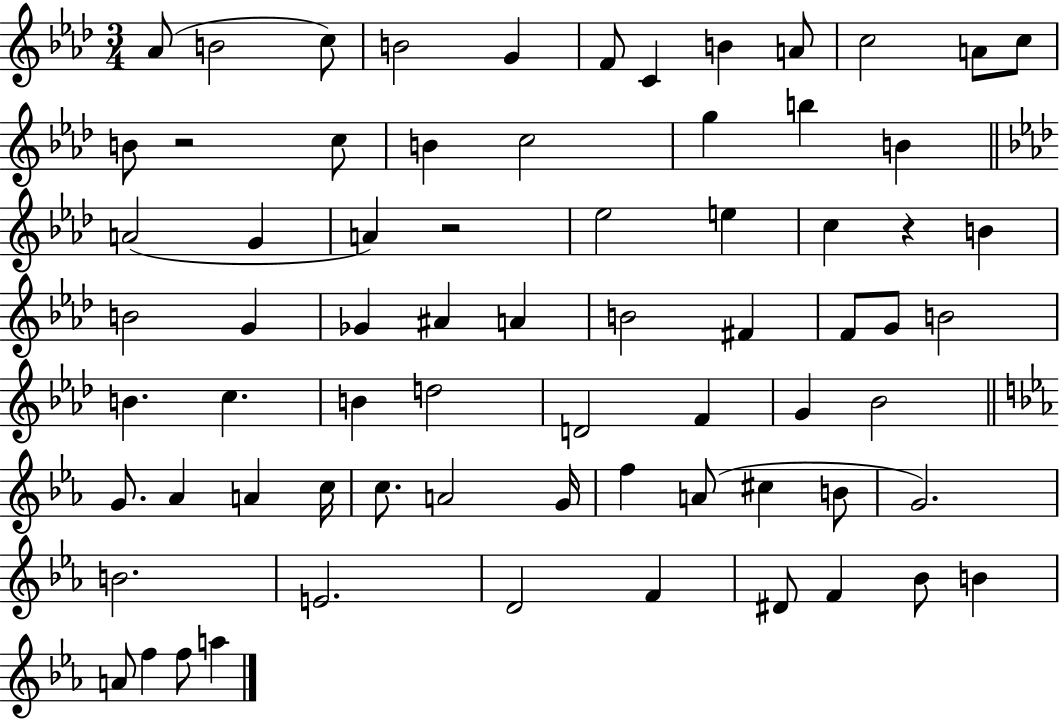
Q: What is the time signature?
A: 3/4